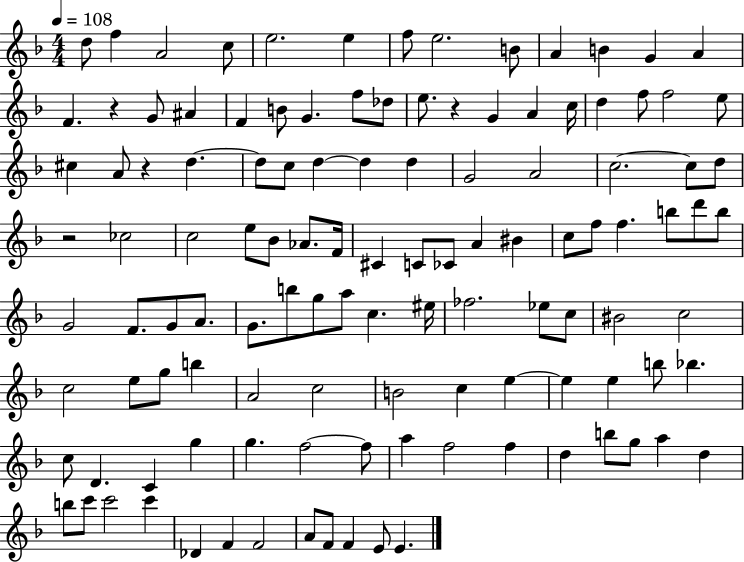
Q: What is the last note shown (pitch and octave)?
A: E4